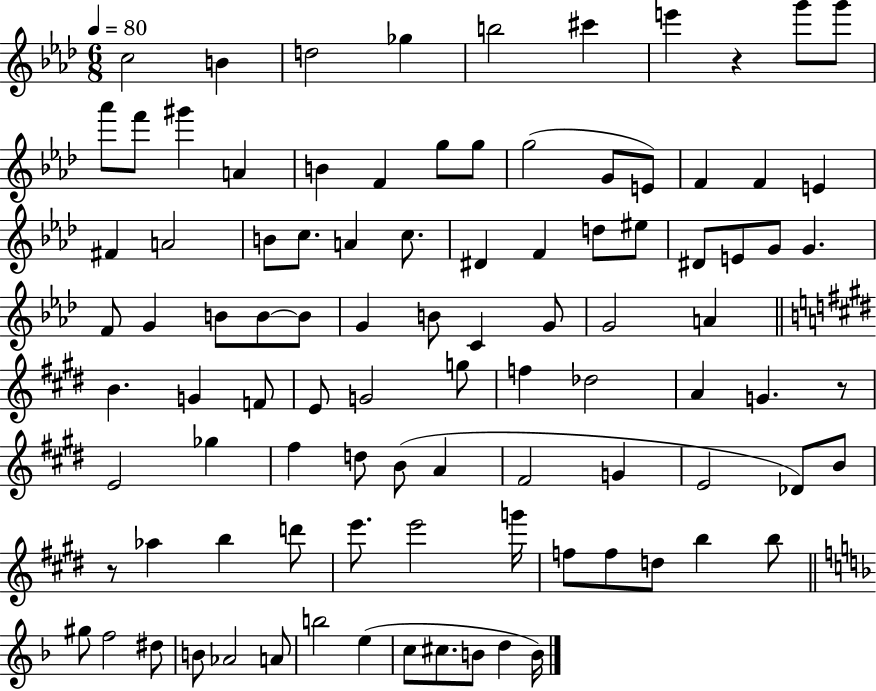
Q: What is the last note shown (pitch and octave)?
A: B4